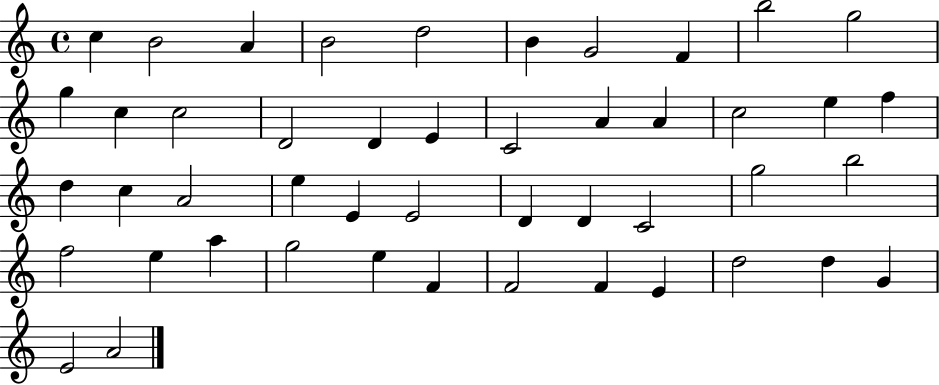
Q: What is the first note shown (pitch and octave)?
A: C5